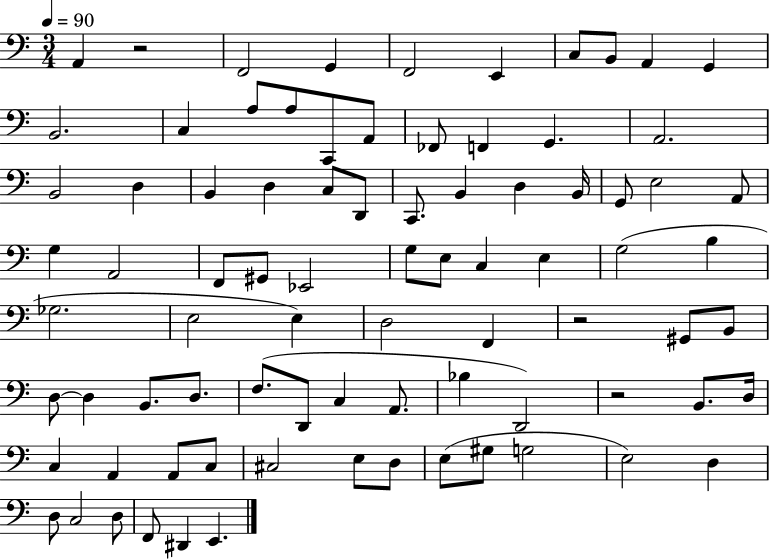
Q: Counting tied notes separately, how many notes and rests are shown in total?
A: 83